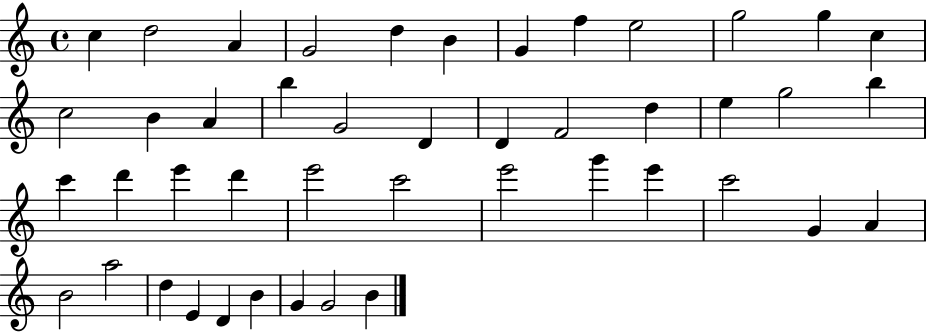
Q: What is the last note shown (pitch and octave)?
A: B4